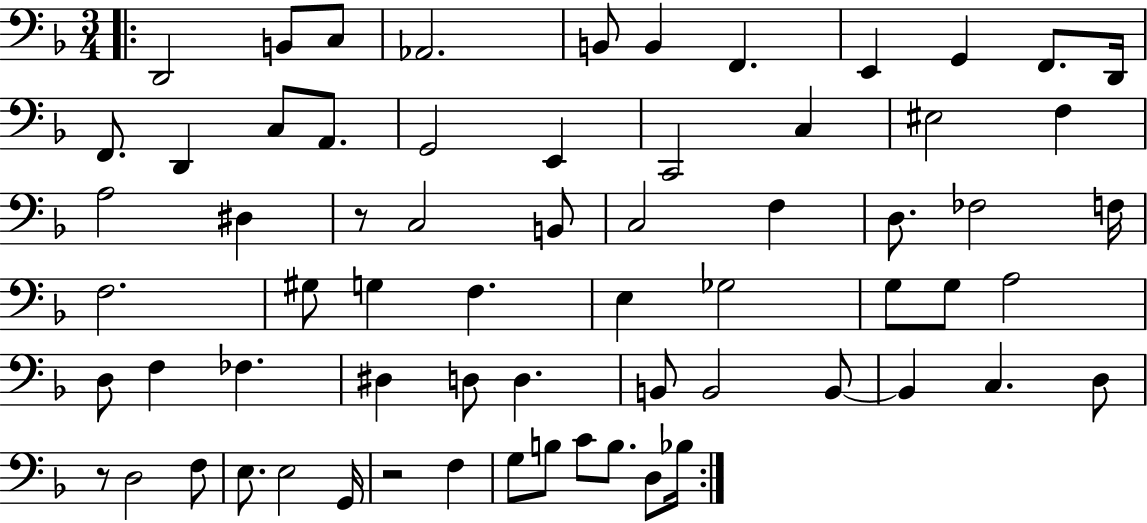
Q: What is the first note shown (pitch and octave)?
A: D2